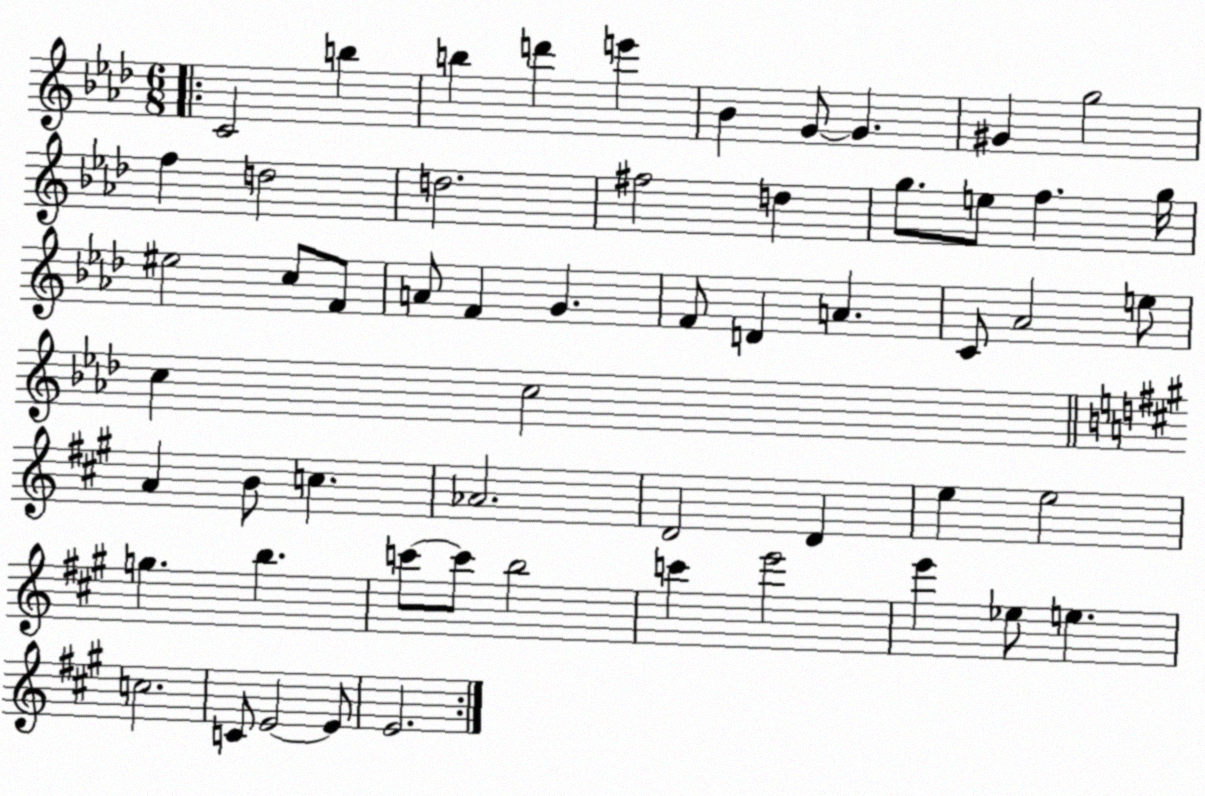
X:1
T:
M:6/8
L:1/8
K:Ab
|: C4 =b2 | =b2 =d'2 =e'2 | B2 G- G3 | ^G2 =g4 |
f2 =d4 | =d6 | ^f4 =d2 | g3/2 =e f3 g/2 |
^e4 c F | =A F2 G3 | F =D2 =A3 | C A4 =e |
c2 c4 ||
K:A
A2 B =c3 | _A6 | D4 D2 | e2 e4 |
=g3 b3 | =c'- =c' b4 | =c'2 e'4 | e'2 _e =e3 |
=c6 | =C E4- E | E6 :|